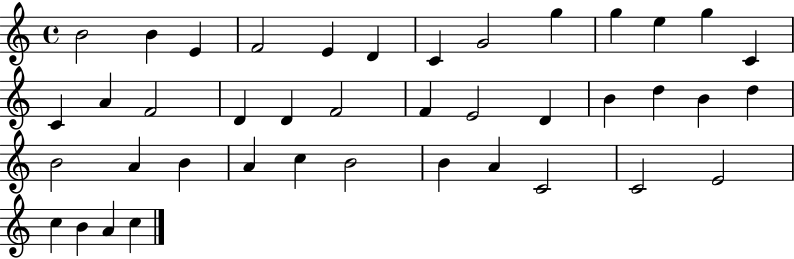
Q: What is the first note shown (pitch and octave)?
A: B4